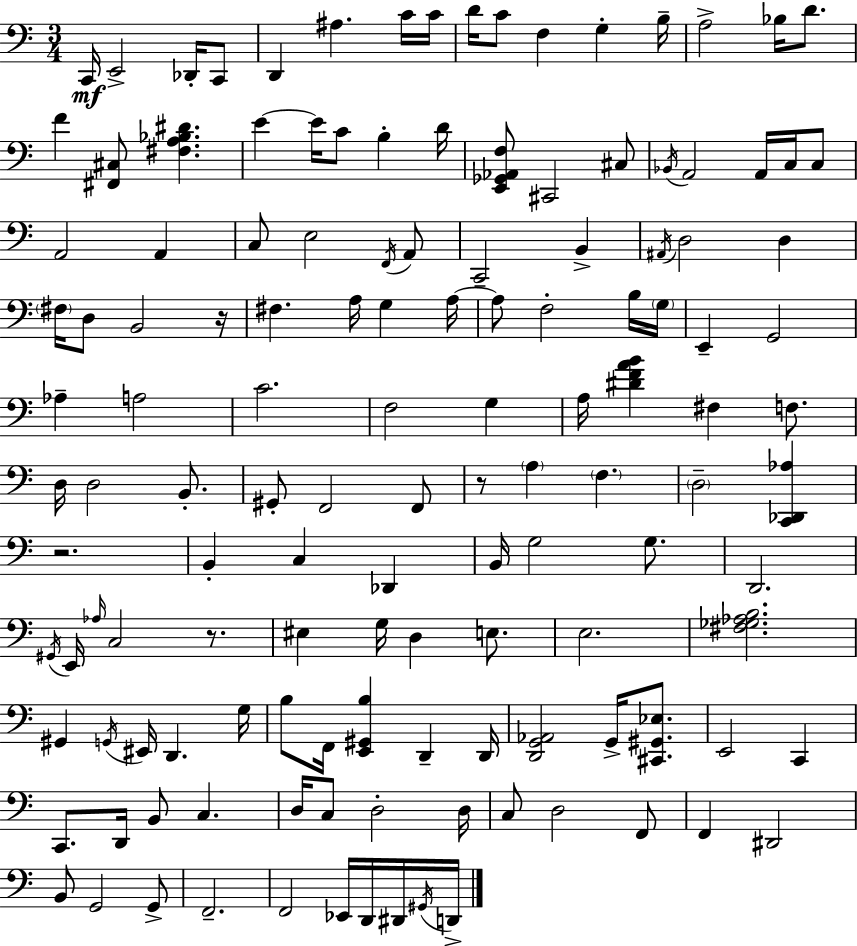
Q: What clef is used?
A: bass